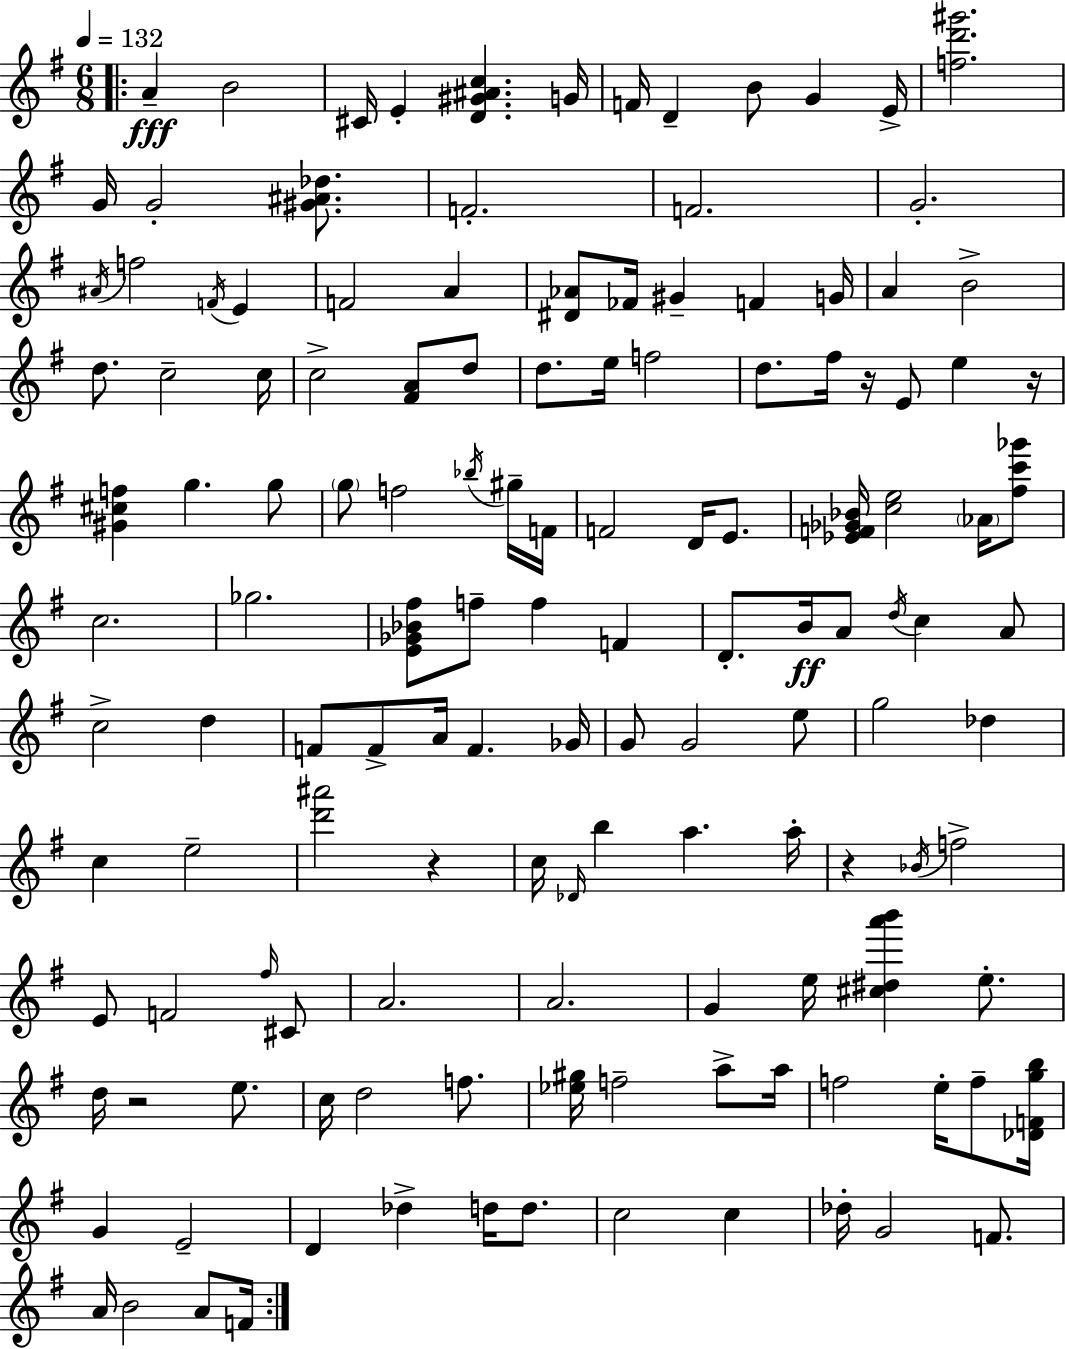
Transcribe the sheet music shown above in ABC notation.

X:1
T:
M:6/8
L:1/8
Q:1/4=132
K:Em
|: !fff!!tenuto!A2 B4 | ^C/2 .E2 [D^G^A=c]3 =G/2 | =F/2 !tenuto!D2 B G2 !accent!E/2 | [=fd'^g']6 |
G/2 .G4 [^G^A_d]3/2 | .=F6 | =F6 | .G6 |
{/^A/2} =f4 {/=F/2} E2 | =F4 A2 | [^D_A] _F/2 !tenuto!^G2 =F2 =G/2 | A2 !accent!B4 |
d3/2 !tenuto!c4 c/2 | !accent!c4 [FA] d | d3/2 e/2 =f4 | d3/2 f/2 z/2 E e2 z/2 |
[^G^c=f]2 =g3 =g | g =f4 {/_b/2} !tenuto!^g/2 =F/2 | =F4 D/2 E3/2 | [_E=F_G_B]/2 [c=e]4 _A/2 [^fc'_g'] |
c6 | _g6 | [E_G_Bf] !tenuto!=f =f2 =F2 | .D3/2 !ff!B/2 A {/d/2} c2 A |
!accent!c4 d2 | =F !accent!=F A/2 =F3 _G/2 | G G4 e | g4 _d2 |
c2 !tenuto!e4 | [d'^a']4 z2 | c/2 {_D/2} b2 a3 .a/2 | z2 {/_B/2} !accent!=f4 |
E =F4 {^f/2} ^C | A6 | A6 | G2 e/2 [^c^da'b']2 .e3/2 |
d/2 z4 e3/2 | c/2 d4 =f3/2 | [_e^g]/2 !tenuto!=f4 !accent!a a/2 | =f4 .e/2 !tenuto!=f [_D=Fgb]/2 |
G2 !tenuto!E4 | D2 !accent!_d2 =d/2 =d3/2 | c4 c2 | ._d/2 G4 =F3/2 |
A/2 B4 A =F/2 :|